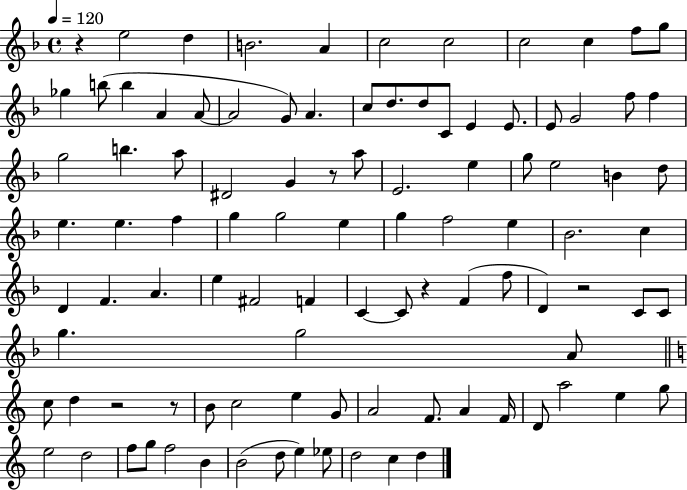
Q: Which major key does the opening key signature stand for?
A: F major